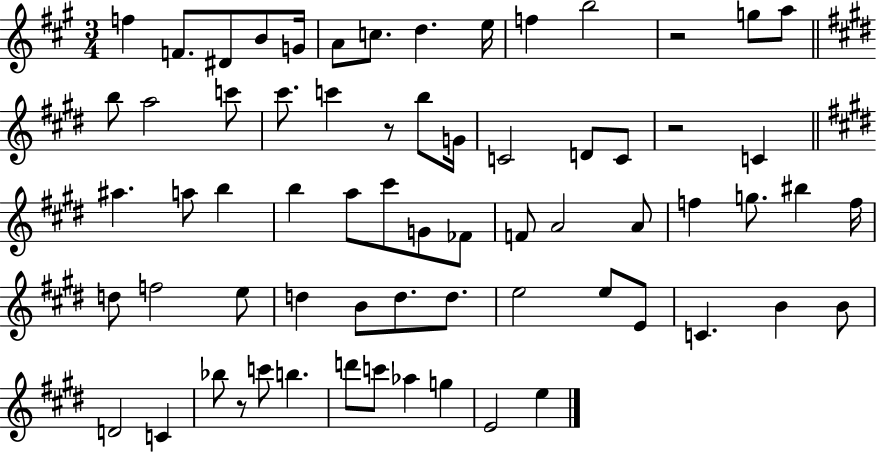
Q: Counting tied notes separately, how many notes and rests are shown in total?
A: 67